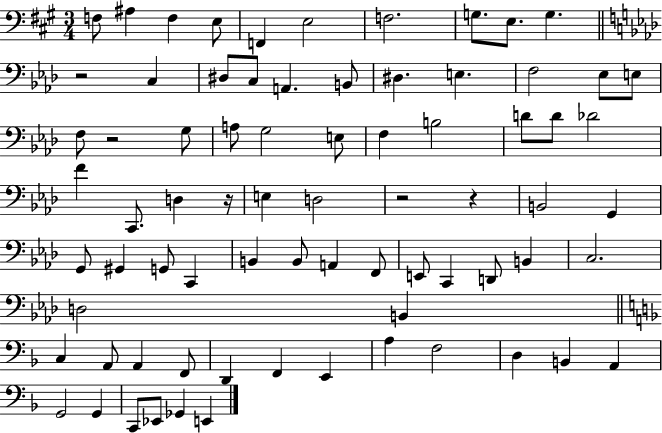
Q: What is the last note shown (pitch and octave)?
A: E2